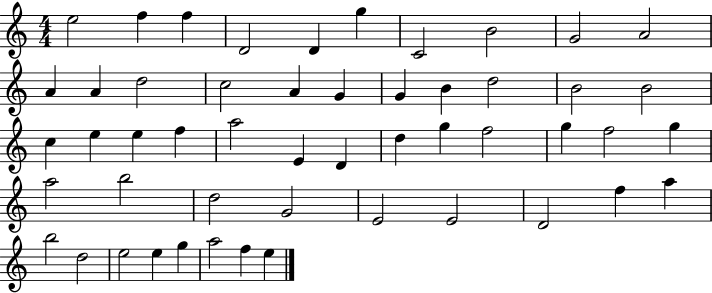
X:1
T:
M:4/4
L:1/8
K:C
e4 f2 f2 | D4 D2 g2 | C4 B4 | G4 A4 |
A2 A2 d4 | c4 A2 G2 | G2 B2 d4 | B4 B4 |
c2 e2 e2 f2 | a4 E2 D2 | d2 g2 f4 | g2 f4 g2 |
a4 b4 | d4 G4 | E4 E4 | D4 f2 a2 |
b4 d4 | e4 e2 g2 | a4 f2 e2 |]